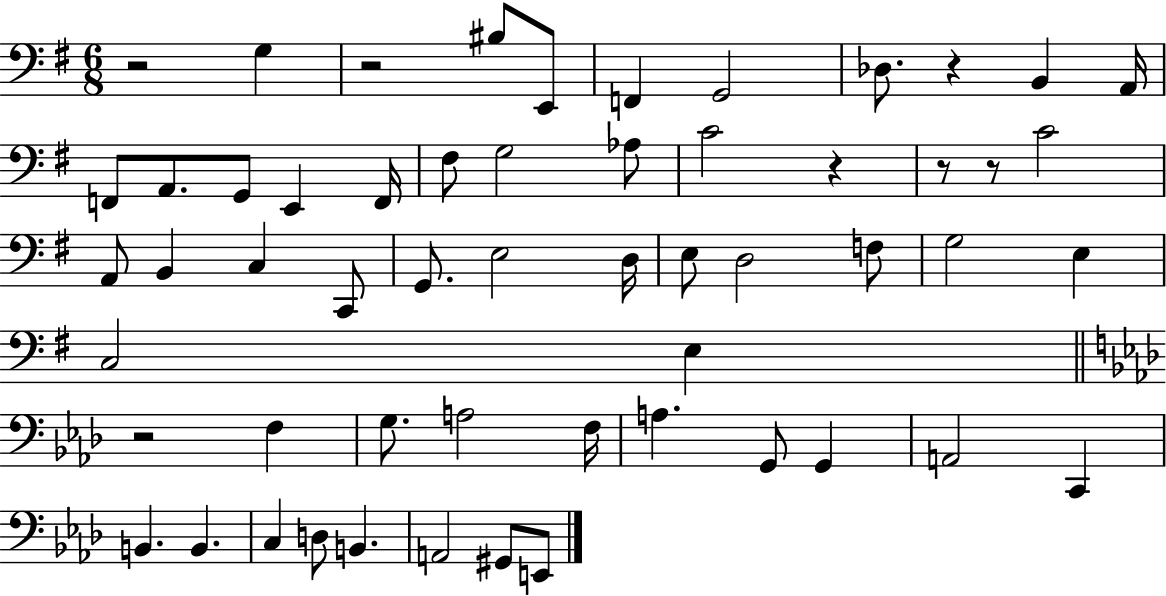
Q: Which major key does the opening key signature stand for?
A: G major